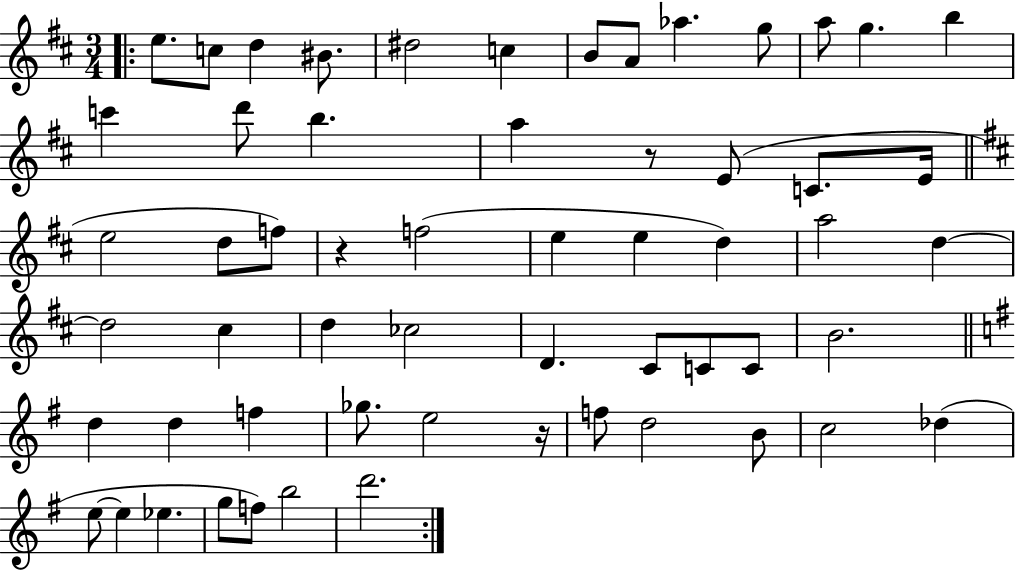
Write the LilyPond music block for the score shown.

{
  \clef treble
  \numericTimeSignature
  \time 3/4
  \key d \major
  \repeat volta 2 { \bar ".|:" e''8. c''8 d''4 bis'8. | dis''2 c''4 | b'8 a'8 aes''4. g''8 | a''8 g''4. b''4 | \break c'''4 d'''8 b''4. | a''4 r8 e'8( c'8. e'16 | \bar "||" \break \key d \major e''2 d''8 f''8) | r4 f''2( | e''4 e''4 d''4) | a''2 d''4~ | \break d''2 cis''4 | d''4 ces''2 | d'4. cis'8 c'8 c'8 | b'2. | \break \bar "||" \break \key g \major d''4 d''4 f''4 | ges''8. e''2 r16 | f''8 d''2 b'8 | c''2 des''4( | \break e''8~ e''4 ees''4. | g''8 f''8) b''2 | d'''2. | }
}